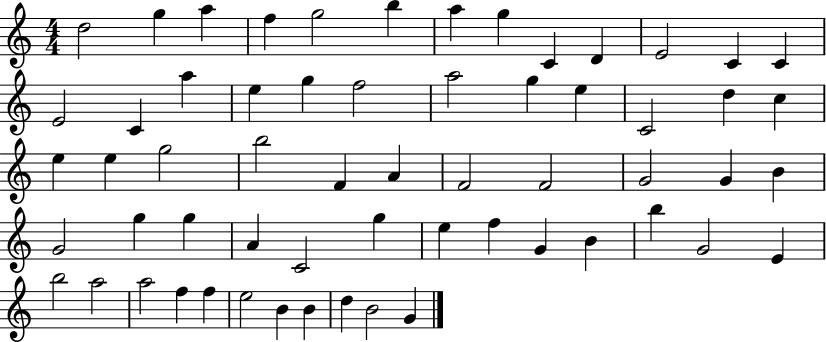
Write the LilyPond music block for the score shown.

{
  \clef treble
  \numericTimeSignature
  \time 4/4
  \key c \major
  d''2 g''4 a''4 | f''4 g''2 b''4 | a''4 g''4 c'4 d'4 | e'2 c'4 c'4 | \break e'2 c'4 a''4 | e''4 g''4 f''2 | a''2 g''4 e''4 | c'2 d''4 c''4 | \break e''4 e''4 g''2 | b''2 f'4 a'4 | f'2 f'2 | g'2 g'4 b'4 | \break g'2 g''4 g''4 | a'4 c'2 g''4 | e''4 f''4 g'4 b'4 | b''4 g'2 e'4 | \break b''2 a''2 | a''2 f''4 f''4 | e''2 b'4 b'4 | d''4 b'2 g'4 | \break \bar "|."
}